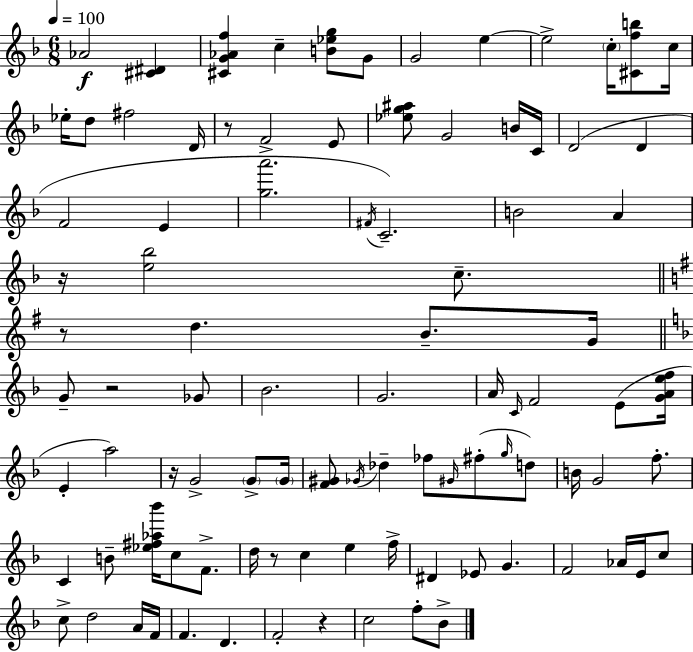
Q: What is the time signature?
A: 6/8